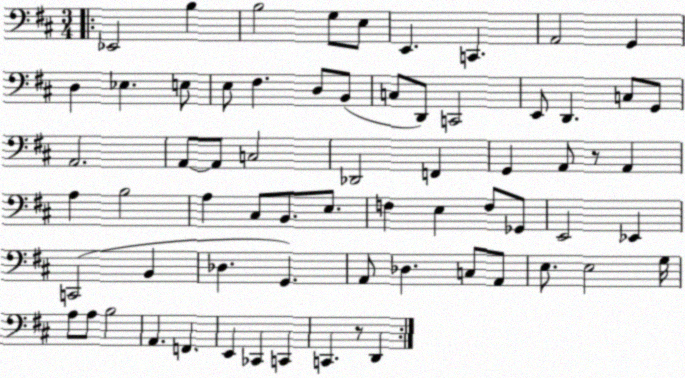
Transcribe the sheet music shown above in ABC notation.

X:1
T:
M:3/4
L:1/8
K:D clef=bass
|: _E,,4 B,2 | B,4 G, E, | E,,3 =C,,3 | A,,4 G,,2 |
D,2 _E,3 =E, | E, F,3 D, (B,, | =C, D,,) =C,,4 | E,, D,,3 =C, G,, |
A,,6 | A,,- A,, =C,4 | _D,,4 =F,,2 | G,,2 A,, z A,,2 |
A,2 B,4 | A,2 C, B,,3/2 E,3/2 | =F,2 E,2 =F, _G,, | E,,4 _E,,2 |
(=C,,4 B,,2 | _D,3 G,,3) | A,, _D,3 =C, A,, | E,3/2 E,4 G,/2 |
A, A, B,4 | A,,3 =F,,3 | E,,2 _C,,2 =C,,2 | =C,,3 z D,,2 :|